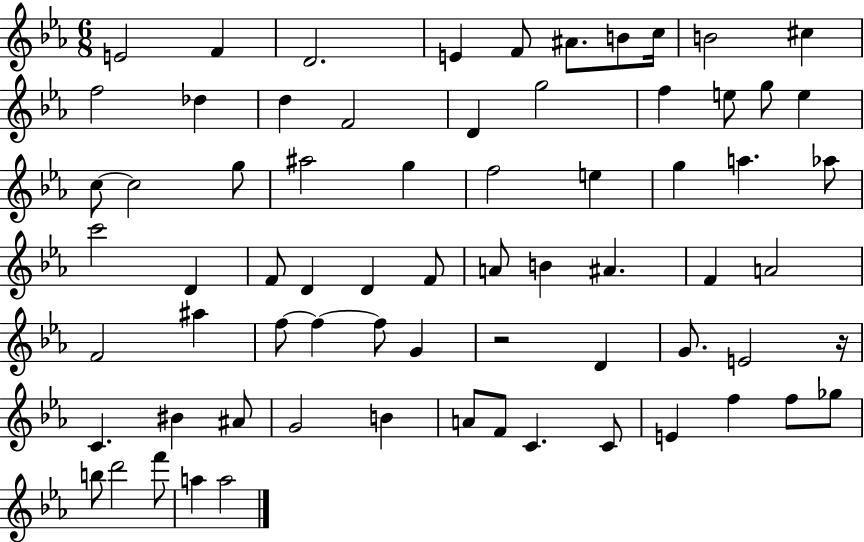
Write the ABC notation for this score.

X:1
T:
M:6/8
L:1/8
K:Eb
=E4 F2 | D6 | =E2 F ^A3/2 =B c/2 | =B4 ^c2 |
f4 _d2 | d2 F4 | D2 g4 | f2 =e g =e2 |
c- c4 g | ^a4 g2 | f4 =e2 | g2 =a3 _a |
c'4 D2 | F D2 D2 F | =A =B2 ^A3 | F2 =A4 |
F4 ^a2 | f- f2- f G2 | z4 D2 | G3/2 =E4 z/2 |
C3 ^B2 ^A | G4 =B2 | =A F C3 C | =E2 f2 f _g |
=b d'4 f' | =a2 =a4 |]